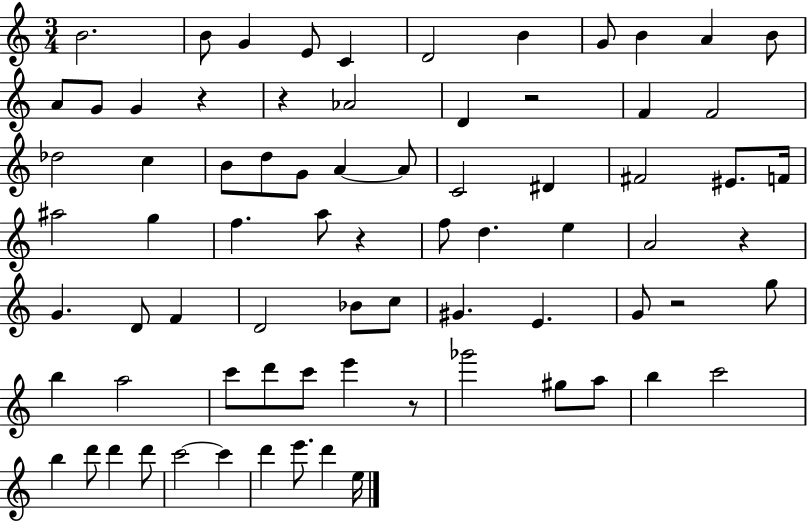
X:1
T:
M:3/4
L:1/8
K:C
B6 | B G2 E C2 | D4 B2 | G B2 A2 B |
A G G2 z2 | z2 _A4 | D2 z4 | F2 F4 |
_d4 c2 | B d G A2- A | C4 ^D2 | ^F4 ^E3/2 =F/2 |
^a4 g2 | f3 a z2 | f d3 e2 | A4 z2 |
G3 D F2 | D4 _B c | ^G3 E3 | G z4 g |
b2 a4 | c' d' c' e'2 z | _g'4 ^g a | b2 c'4 |
b2 d' d'2 d' | c'4- c'2 | d'2 e'3/2 d'2 e/2 |]